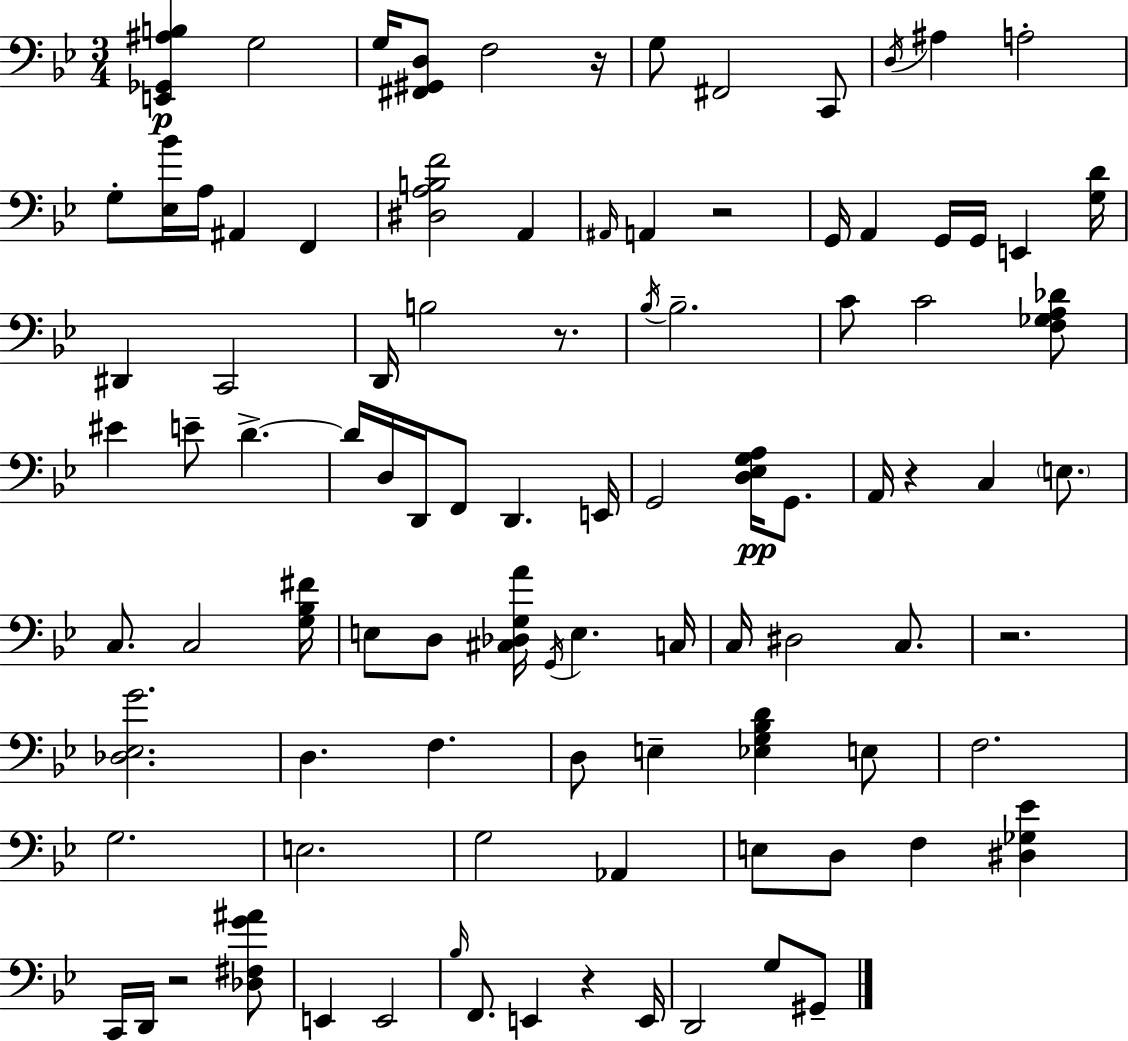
[E2,Gb2,A#3,B3]/q G3/h G3/s [F#2,G#2,D3]/e F3/h R/s G3/e F#2/h C2/e {D3/s} A#3/q A3/h G3/e [Eb3,Bb4]/s A3/s A#2/q F2/q [D#3,A3,B3,F4]/h A2/q {A#2/s} A2/q R/h G2/s A2/q G2/s G2/s E2/q [G3,D4]/s D#2/q C2/h D2/s B3/h R/e. {Bb3/s} Bb3/h. C4/e C4/h [F3,Gb3,A3,Db4]/e E#4/q E4/e D4/q. D4/s D3/s D2/s F2/e D2/q. E2/s G2/h [D3,Eb3,G3,A3]/s G2/e. A2/s R/q C3/q E3/e. C3/e. C3/h [G3,Bb3,F#4]/s E3/e D3/e [C#3,Db3,G3,A4]/s {G2/s} E3/q. C3/s C3/s D#3/h C3/e. R/h. [Db3,Eb3,G4]/h. D3/q. F3/q. D3/e E3/q [Eb3,G3,Bb3,D4]/q E3/e F3/h. G3/h. E3/h. G3/h Ab2/q E3/e D3/e F3/q [D#3,Gb3,Eb4]/q C2/s D2/s R/h [Db3,F#3,G4,A#4]/e E2/q E2/h {Bb3/s} F2/e. E2/q R/q E2/s D2/h G3/e G#2/e